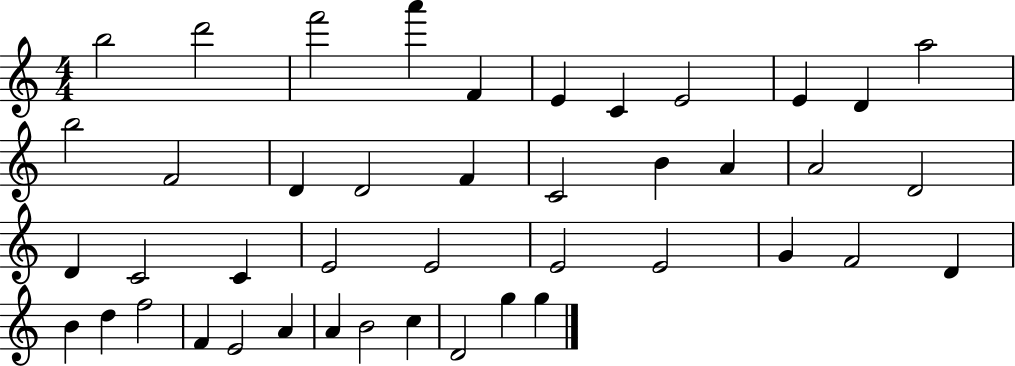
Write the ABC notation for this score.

X:1
T:
M:4/4
L:1/8
K:C
b4 d'4 | f'4 a'2 F2 | E2 C2 E4 | E2 D2 a4 |
b4 F4 | D2 D4 F2 | C4 B2 A2 | A4 D4 |
D2 C4 C2 | E4 E4 | E4 E4 | G2 F4 D2 |
B2 d2 f4 | F2 E4 A2 | A2 B4 c2 | D4 g2 g2 |]